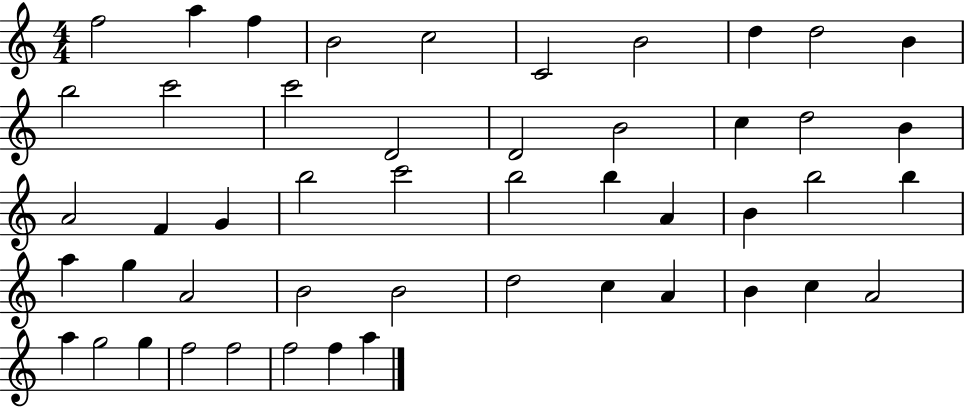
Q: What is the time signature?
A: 4/4